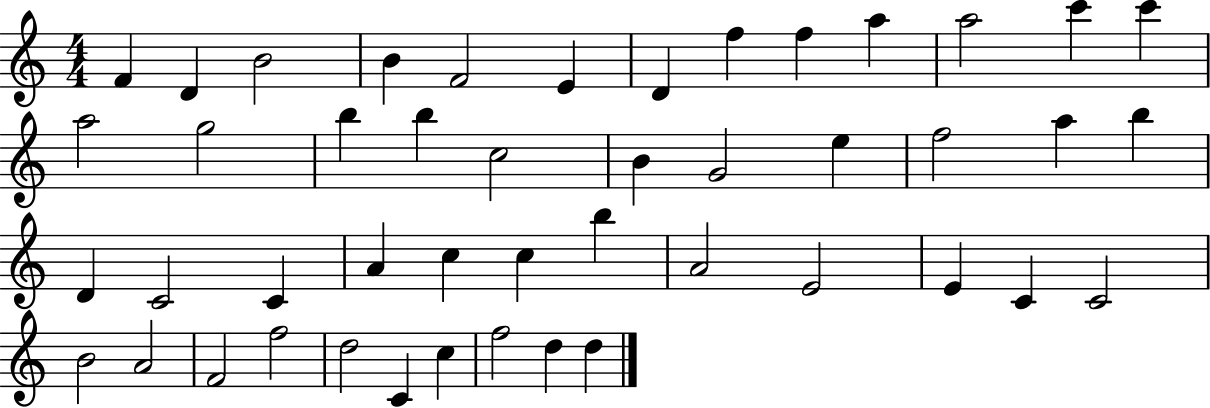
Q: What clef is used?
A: treble